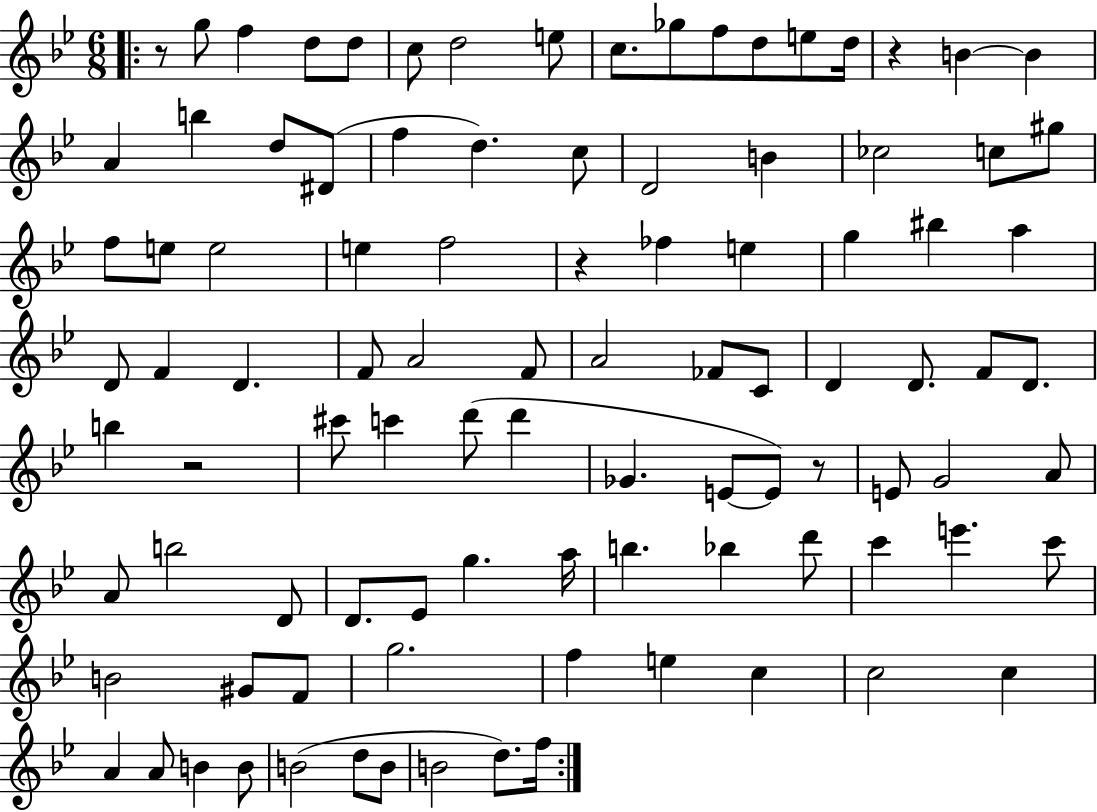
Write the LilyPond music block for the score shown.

{
  \clef treble
  \numericTimeSignature
  \time 6/8
  \key bes \major
  \repeat volta 2 { \bar ".|:" r8 g''8 f''4 d''8 d''8 | c''8 d''2 e''8 | c''8. ges''8 f''8 d''8 e''8 d''16 | r4 b'4~ b'4 | \break a'4 b''4 d''8 dis'8( | f''4 d''4.) c''8 | d'2 b'4 | ces''2 c''8 gis''8 | \break f''8 e''8 e''2 | e''4 f''2 | r4 fes''4 e''4 | g''4 bis''4 a''4 | \break d'8 f'4 d'4. | f'8 a'2 f'8 | a'2 fes'8 c'8 | d'4 d'8. f'8 d'8. | \break b''4 r2 | cis'''8 c'''4 d'''8( d'''4 | ges'4. e'8~ e'8) r8 | e'8 g'2 a'8 | \break a'8 b''2 d'8 | d'8. ees'8 g''4. a''16 | b''4. bes''4 d'''8 | c'''4 e'''4. c'''8 | \break b'2 gis'8 f'8 | g''2. | f''4 e''4 c''4 | c''2 c''4 | \break a'4 a'8 b'4 b'8 | b'2( d''8 b'8 | b'2 d''8.) f''16 | }
}